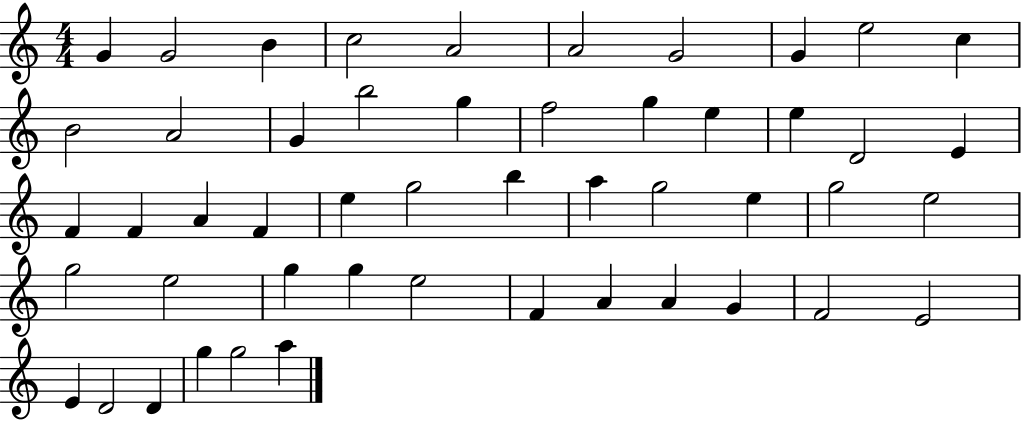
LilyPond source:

{
  \clef treble
  \numericTimeSignature
  \time 4/4
  \key c \major
  g'4 g'2 b'4 | c''2 a'2 | a'2 g'2 | g'4 e''2 c''4 | \break b'2 a'2 | g'4 b''2 g''4 | f''2 g''4 e''4 | e''4 d'2 e'4 | \break f'4 f'4 a'4 f'4 | e''4 g''2 b''4 | a''4 g''2 e''4 | g''2 e''2 | \break g''2 e''2 | g''4 g''4 e''2 | f'4 a'4 a'4 g'4 | f'2 e'2 | \break e'4 d'2 d'4 | g''4 g''2 a''4 | \bar "|."
}